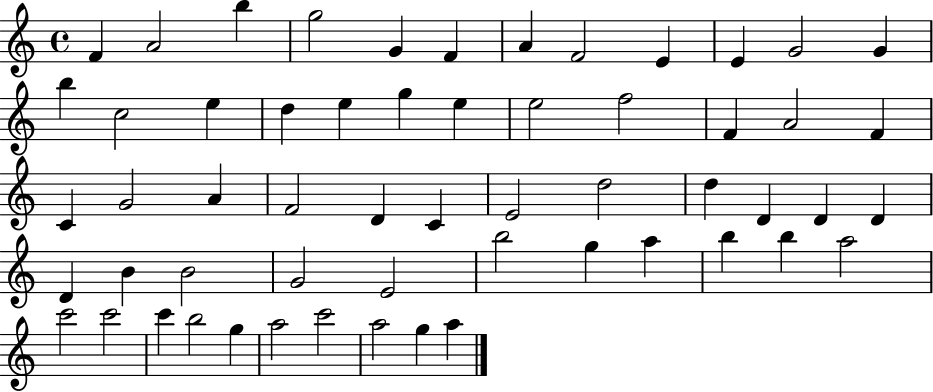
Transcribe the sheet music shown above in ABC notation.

X:1
T:
M:C
L:1/8
K:C
F2 A4 b2 | g4 G2 F2 | A2 F4 E2 | E2 G4 G2 |
b2 c4 e2 | d2 e2 g2 e2 | e4 f4 | F2 A4 F2 |
C2 G4 A2 | F4 D2 C2 | E4 d4 | d2 D2 D2 D2 |
D2 B2 B4 | G4 E4 | b4 g2 a2 | b2 b2 a4 |
c'4 c'4 | c'2 b4 g2 | a4 c'4 | a4 g2 a2 |]